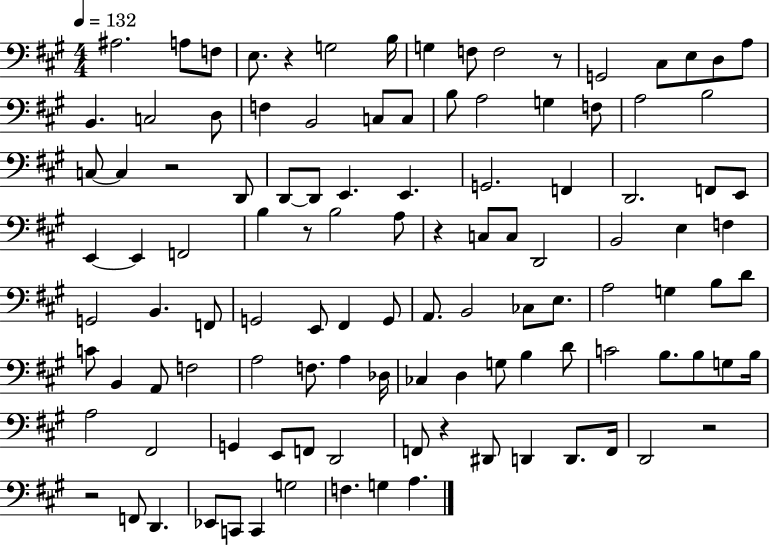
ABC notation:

X:1
T:
M:4/4
L:1/8
Q:1/4=132
K:A clef=bass
^A,6 =A, =F, | E,3/2 z2 =G,4 B,/2 | =G,2 =F, =F,4 z | =G,,4 C, E, D, A, |
B,,3 =C,4 D, | =F,2 B,,4 =C, =C, | B, A,4 =G,2 =F, | A,4 B,4 |
=C,- =C,2 z4 D,, | D,,- D,, E,,3 E,,3 | =G,,6 =F,,2 | D,,6 =F,, E,, |
E,,2- E,,2 =F,,4 | B,2 z B,4 A, | z2 =C, =C, D,,4 | B,,4 E,2 =F,2 |
=G,,4 B,,3 =F,, | =G,,4 E,, F,,2 =G,, | A,,3/2 B,,4 _C, E,3/2 | A,4 =G,2 B, D |
=C B,,2 A,, =F,4 | A,4 =F,3/2 A,2 _D,/2 | _C,2 D,2 =G, B,2 D | =C4 B,3/2 B, =G, B,/2 |
A,4 F,,4 | =G,,2 E,, =F,, D,,4 | =F,, z2 ^D,, =D,,2 =D,,3/2 =F,,/2 | D,,4 z4 |
z4 =F,, D,,3 | _E,, =C,, =C,,2 =G,4 | =F,3 =G,2 A,3 |]